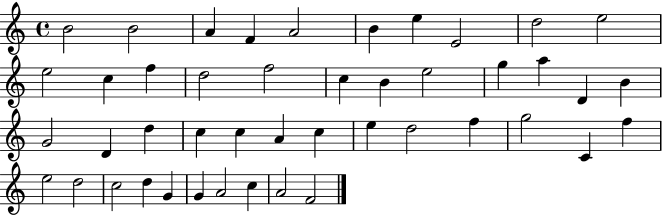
X:1
T:
M:C
L:1/8
K:C
B4 B4 | A2 F2 A4 | B2 e2 E4 | d4 e4 |
e4 c2 f2 | d4 f4 | c2 B2 e4 | g2 a2 D2 B2 |
G4 D2 d2 | c2 c2 A2 c2 | e2 d4 f2 | g4 C2 f2 |
e4 d4 | c4 d2 G2 | G2 A4 c2 | A4 F4 |]